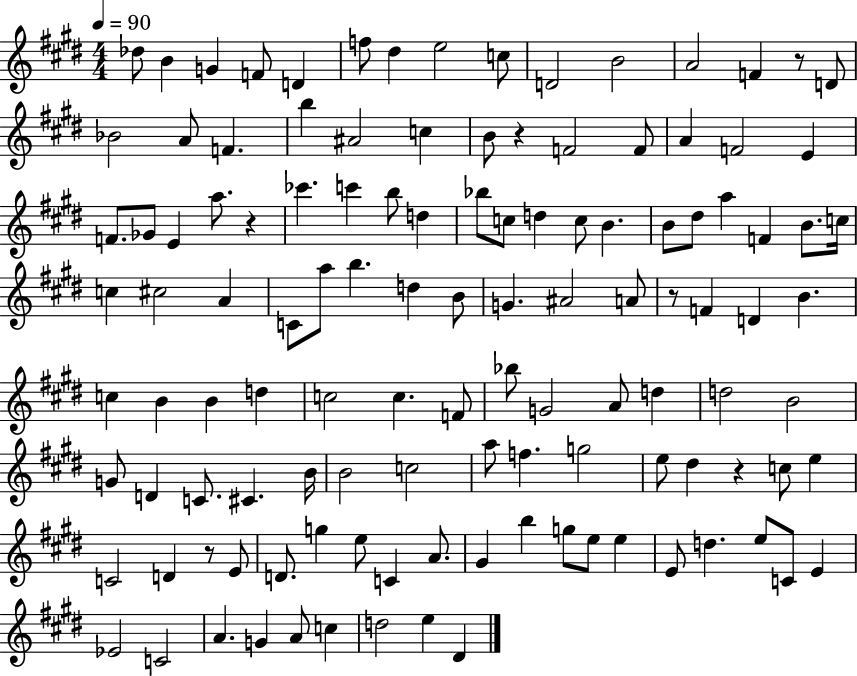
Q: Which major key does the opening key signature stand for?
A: E major